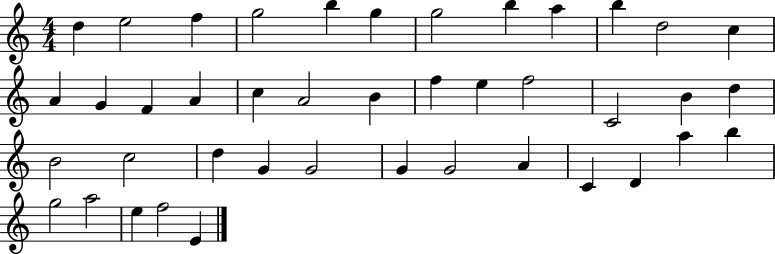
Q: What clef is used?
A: treble